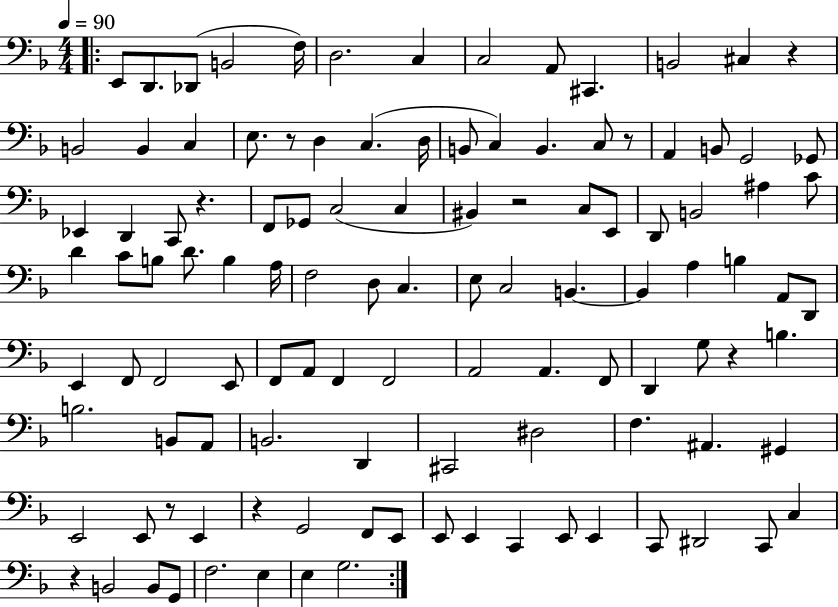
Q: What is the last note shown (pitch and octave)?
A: G3